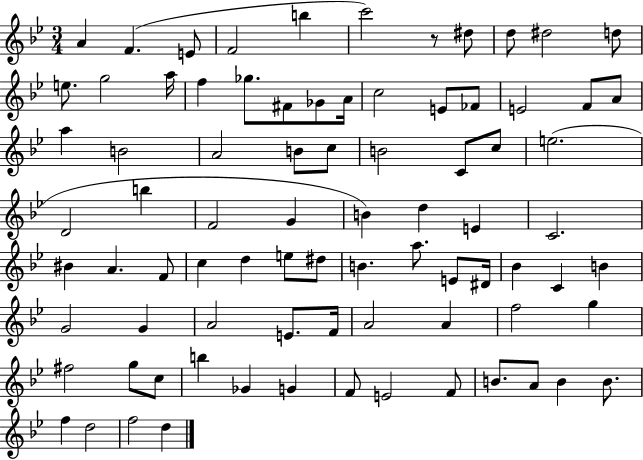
X:1
T:
M:3/4
L:1/8
K:Bb
A2 (F3 =E | F4 =b2 | c'4) z ^d | d ^d4 =d |
=e3/2 g4 a/2 | f2 _g3/2 ^F _G A/2 | c4 =E _F | =E4 F A |
a2 =B4 | A4 =B c | =B4 C c | (=e6 |
D4 =b2 | F4 G2 | =B2) d2 =E2 | C6 |
^B2 A3 F | c2 d2 =e ^d | =B3 a3/2 =E ^D/2 | B2 C2 =B2 |
G4 G2 | A4 =E3/2 F/2 | A4 A2 | f4 g2 |
^f4 g c | =b2 _G2 =G2 | F =E4 F | =B3/2 A =B2 =B3/2 |
f2 d4 | f4 d2 |]